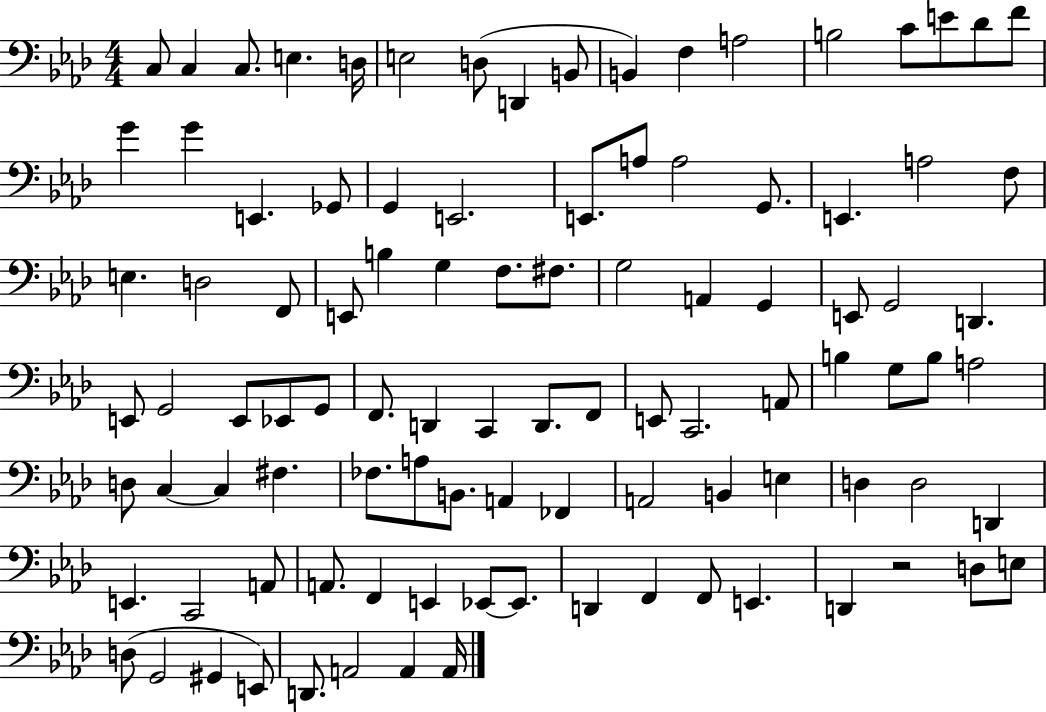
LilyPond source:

{
  \clef bass
  \numericTimeSignature
  \time 4/4
  \key aes \major
  c8 c4 c8. e4. d16 | e2 d8( d,4 b,8 | b,4) f4 a2 | b2 c'8 e'8 des'8 f'8 | \break g'4 g'4 e,4. ges,8 | g,4 e,2. | e,8. a8 a2 g,8. | e,4. a2 f8 | \break e4. d2 f,8 | e,8 b4 g4 f8. fis8. | g2 a,4 g,4 | e,8 g,2 d,4. | \break e,8 g,2 e,8 ees,8 g,8 | f,8. d,4 c,4 d,8. f,8 | e,8 c,2. a,8 | b4 g8 b8 a2 | \break d8 c4~ c4 fis4. | fes8. a8 b,8. a,4 fes,4 | a,2 b,4 e4 | d4 d2 d,4 | \break e,4. c,2 a,8 | a,8. f,4 e,4 ees,8~ ees,8. | d,4 f,4 f,8 e,4. | d,4 r2 d8 e8 | \break d8( g,2 gis,4 e,8) | d,8. a,2 a,4 a,16 | \bar "|."
}